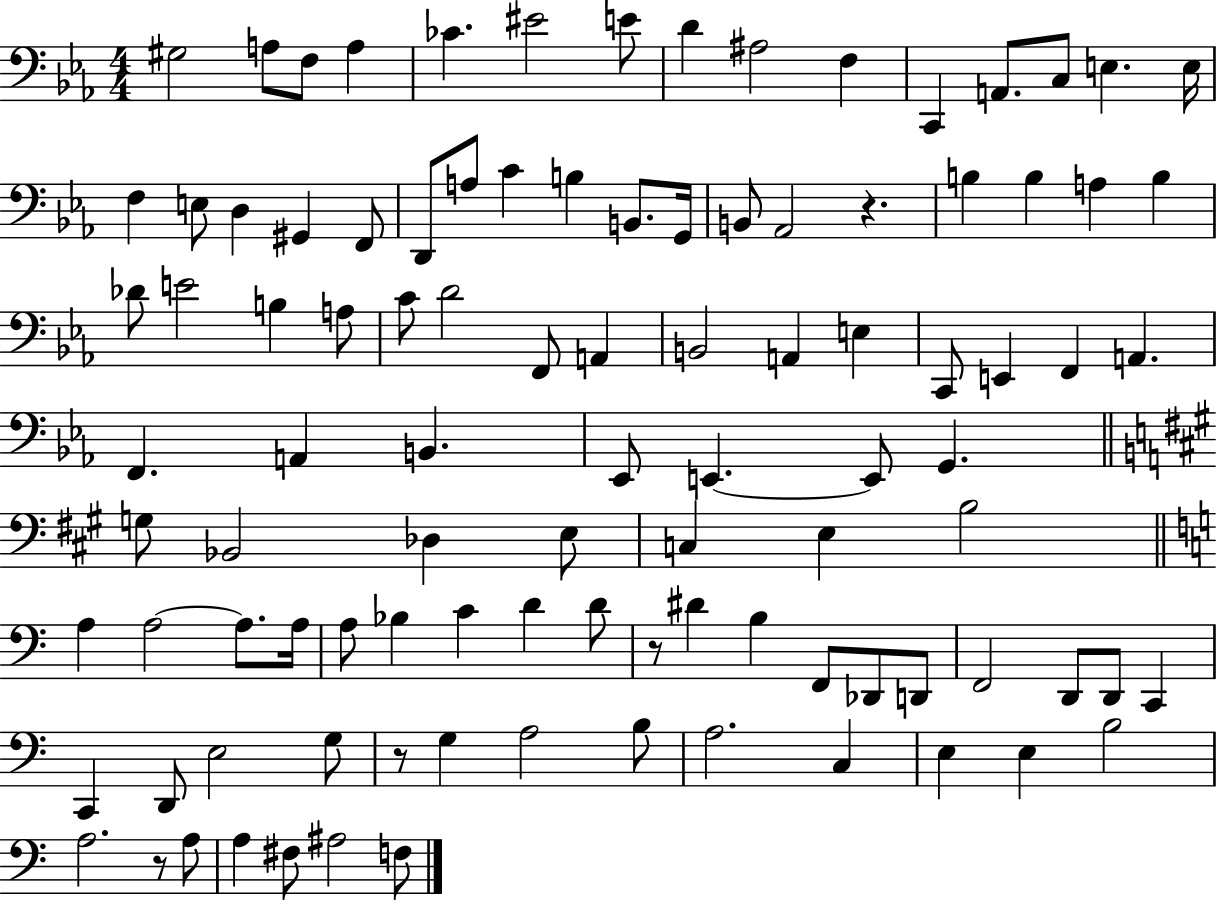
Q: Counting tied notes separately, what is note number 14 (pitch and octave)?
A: E3